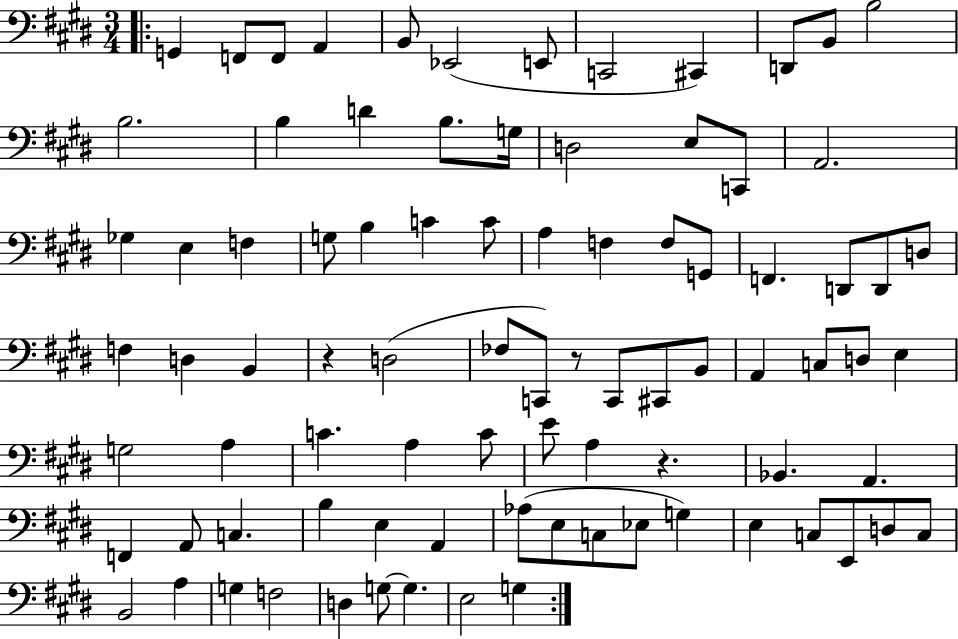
X:1
T:
M:3/4
L:1/8
K:E clef=bass
|: =G,,2 =F,, =F,, A,,2 | B,, (_E,,4 =E,, | =C,,4 ^C,,2) | =D,, B,, B,4 |
B,6 | B,2 =D2 B,3/2 =G,/2 | =D,4 E, =C,, | A,,6 |
_G,2 E,2 =F,2 | =G, B,2 =C2 =C | A,2 =F,2 =F, =G,, | =F,,3 =D,, =D,, =D, |
=F,2 =D,2 B,,2 | z2 (=D,4 | _F, =C,,) z =C,, ^C,, B,, | A,,2 =C, =D, E,2 |
=G,4 A,2 | =C3 A,2 =C | E A,2 z3 | _B,,3 A,,3 |
=F,,2 A,, =C,3 | B,2 E,2 A,,2 | (_A, E, =C, _E, =G,2) | E,2 =C, E,, =D, =C, |
B,,4 A,2 | =G,2 =F,4 | =D,2 =G,- =G,3 | E,4 =G,2 :|